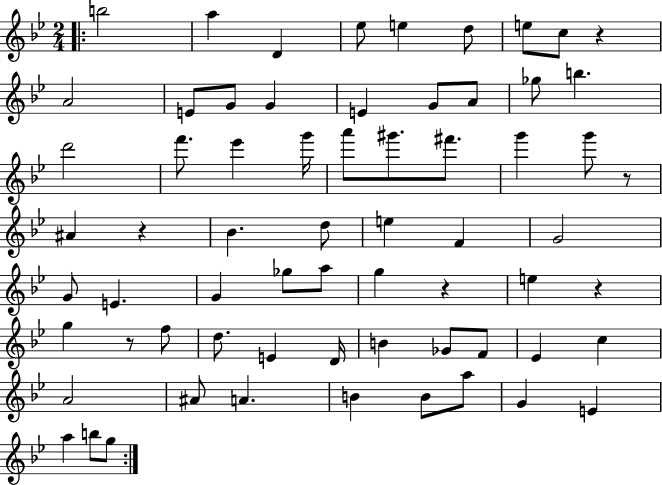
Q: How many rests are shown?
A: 6